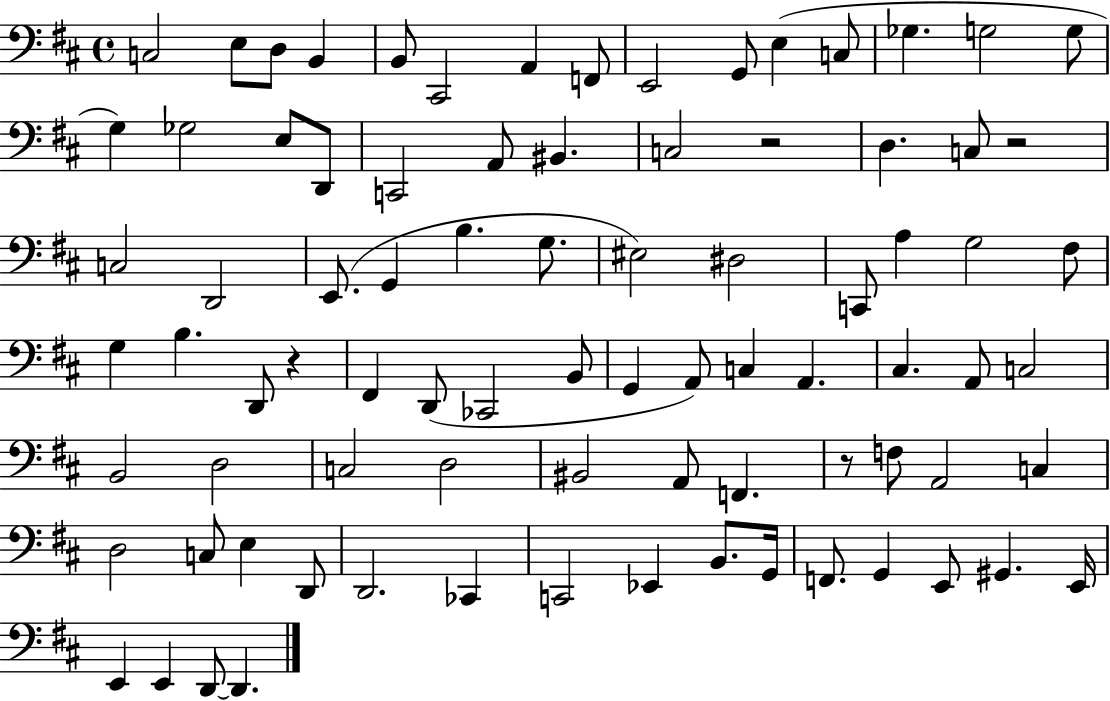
{
  \clef bass
  \time 4/4
  \defaultTimeSignature
  \key d \major
  c2 e8 d8 b,4 | b,8 cis,2 a,4 f,8 | e,2 g,8 e4( c8 | ges4. g2 g8 | \break g4) ges2 e8 d,8 | c,2 a,8 bis,4. | c2 r2 | d4. c8 r2 | \break c2 d,2 | e,8.( g,4 b4. g8. | eis2) dis2 | c,8 a4 g2 fis8 | \break g4 b4. d,8 r4 | fis,4 d,8( ces,2 b,8 | g,4 a,8) c4 a,4. | cis4. a,8 c2 | \break b,2 d2 | c2 d2 | bis,2 a,8 f,4. | r8 f8 a,2 c4 | \break d2 c8 e4 d,8 | d,2. ces,4 | c,2 ees,4 b,8. g,16 | f,8. g,4 e,8 gis,4. e,16 | \break e,4 e,4 d,8~ d,4. | \bar "|."
}